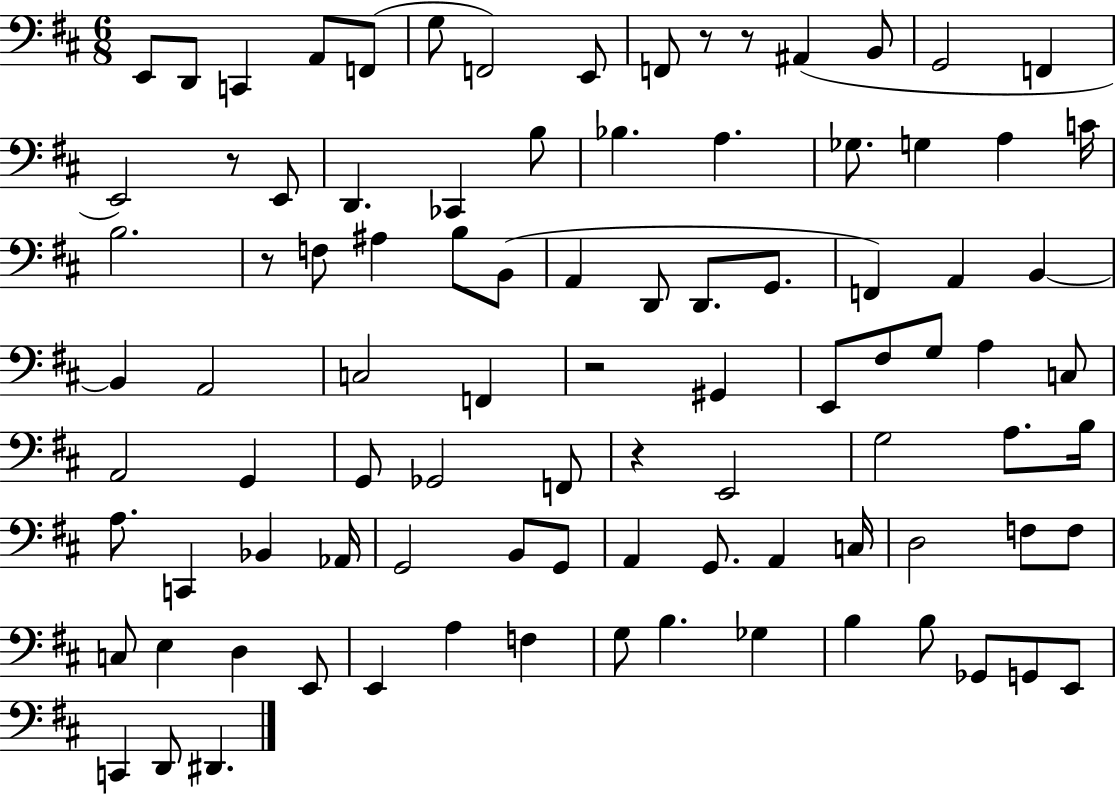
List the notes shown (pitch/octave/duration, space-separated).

E2/e D2/e C2/q A2/e F2/e G3/e F2/h E2/e F2/e R/e R/e A#2/q B2/e G2/h F2/q E2/h R/e E2/e D2/q. Cb2/q B3/e Bb3/q. A3/q. Gb3/e. G3/q A3/q C4/s B3/h. R/e F3/e A#3/q B3/e B2/e A2/q D2/e D2/e. G2/e. F2/q A2/q B2/q B2/q A2/h C3/h F2/q R/h G#2/q E2/e F#3/e G3/e A3/q C3/e A2/h G2/q G2/e Gb2/h F2/e R/q E2/h G3/h A3/e. B3/s A3/e. C2/q Bb2/q Ab2/s G2/h B2/e G2/e A2/q G2/e. A2/q C3/s D3/h F3/e F3/e C3/e E3/q D3/q E2/e E2/q A3/q F3/q G3/e B3/q. Gb3/q B3/q B3/e Gb2/e G2/e E2/e C2/q D2/e D#2/q.